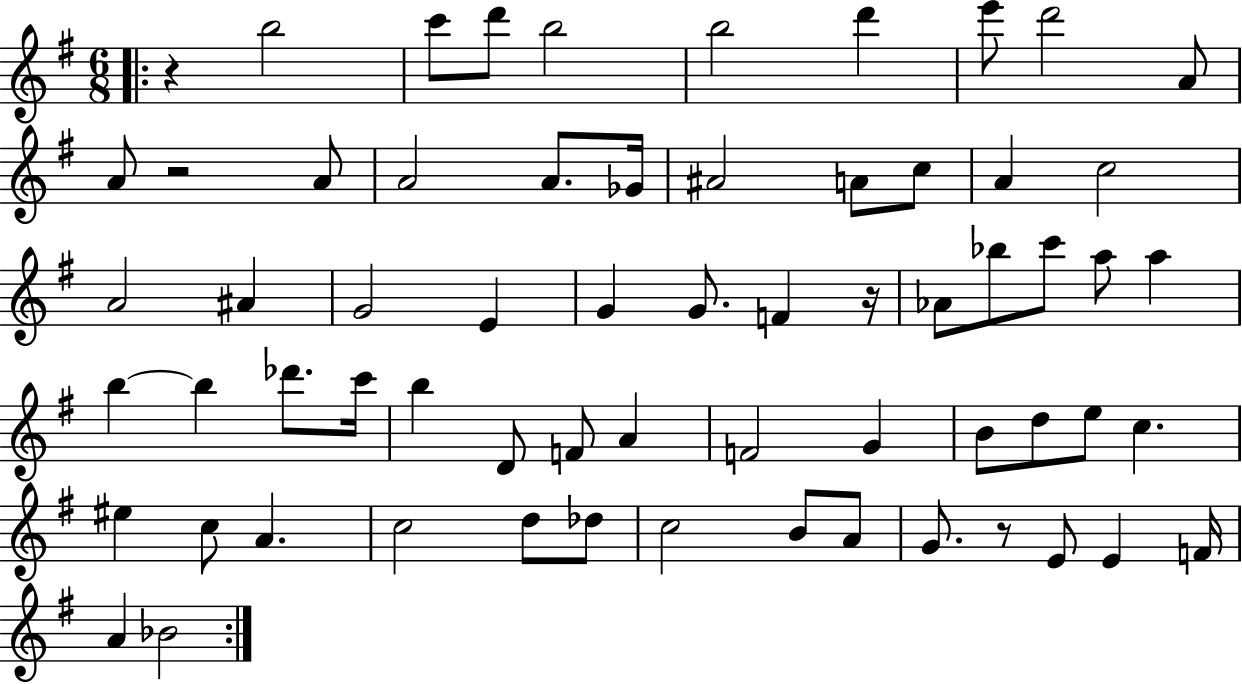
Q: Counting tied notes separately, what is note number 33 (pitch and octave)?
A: B5